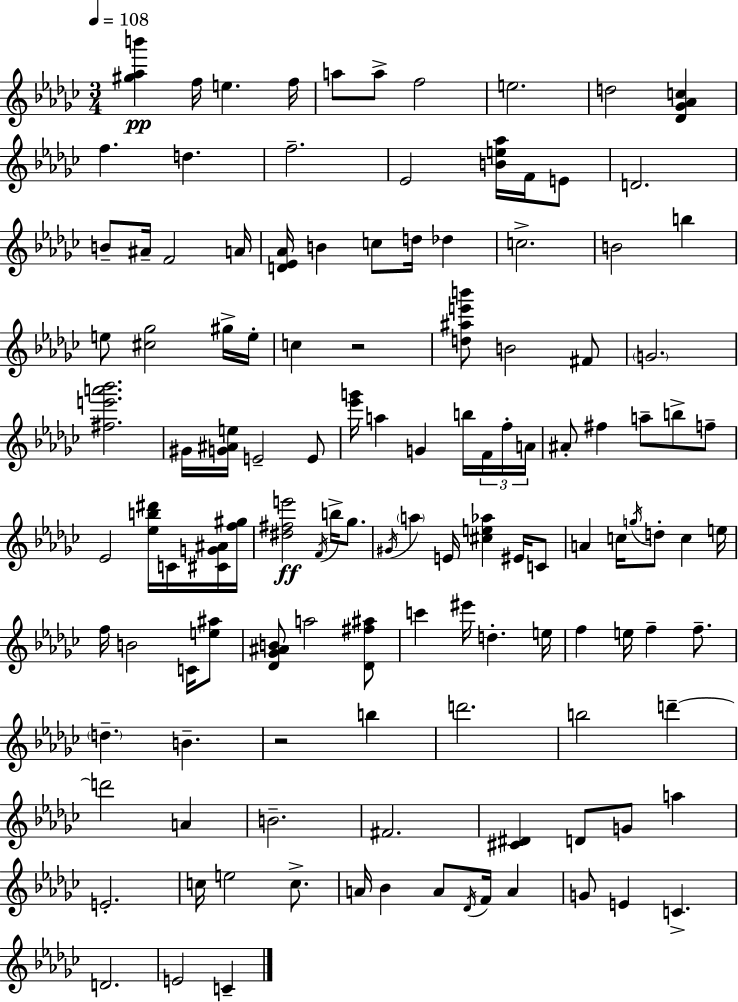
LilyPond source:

{
  \clef treble
  \numericTimeSignature
  \time 3/4
  \key ees \minor
  \tempo 4 = 108
  <gis'' aes'' b'''>4\pp f''16 e''4. f''16 | a''8 a''8-> f''2 | e''2. | d''2 <des' ges' aes' c''>4 | \break f''4. d''4. | f''2.-- | ees'2 <b' e'' aes''>16 f'16 e'8 | d'2. | \break b'8-- ais'16-- f'2 a'16 | <d' ees' aes'>16 b'4 c''8 d''16 des''4 | c''2.-> | b'2 b''4 | \break e''8 <cis'' ges''>2 gis''16-> e''16-. | c''4 r2 | <d'' ais'' e''' b'''>8 b'2 fis'8 | \parenthesize g'2. | \break <fis'' e''' a''' bes'''>2. | gis'16 <g' ais' e''>16 e'2-- e'8 | <ees''' g'''>16 a''4 g'4 b''16 \tuplet 3/2 { f'16 f''16-. a'16 } | ais'8-. fis''4 a''8-- b''8-> f''8-- | \break ees'2 <ees'' b'' dis'''>16 c'16 <cis' g' ais'>16 <f'' gis''>16 | <dis'' fis'' e'''>2\ff \acciaccatura { f'16 } b''16-> ges''8. | \acciaccatura { gis'16 } \parenthesize a''4 e'16 <cis'' e'' aes''>4 eis'16 c'8 | a'4 c''16 \acciaccatura { g''16 } d''8-. c''4 e''16 | \break f''16 b'2 c'16 <e'' ais''>8 | <des' ges' ais' b'>8 a''2 <des' fis'' ais''>8 | c'''4 eis'''16 d''4.-. e''16 | f''4 e''16 f''4-- f''8.-- | \break \parenthesize d''4.-- b'4.-- | r2 b''4 | d'''2. | b''2 d'''4--~ | \break d'''2 a'4 | b'2.-- | fis'2. | <cis' dis'>4 d'8 g'8 a''4 | \break e'2.-. | c''16 e''2 c''8.-> | a'16 bes'4 a'8 \acciaccatura { des'16 } f'16 a'4 | g'8 e'4 c'4.-> | \break d'2. | e'2 c'4-- | \bar "|."
}